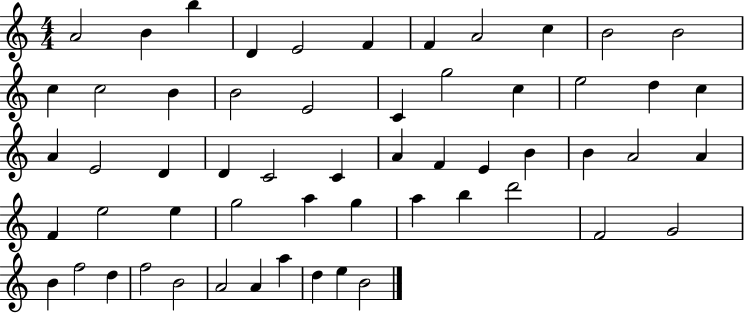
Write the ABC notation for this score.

X:1
T:
M:4/4
L:1/8
K:C
A4 B2 b2 | D2 E4 F2 | F2 A4 c2 | B4 B4 |
c2 c4 B2 | B4 E4 | C2 g4 c2 | e4 d2 c2 |
A2 E4 D2 | D2 C4 C2 | A2 F2 E2 B2 | B2 A4 A2 |
F2 e4 e2 | g4 a2 g2 | a2 b2 d'4 | F4 G4 |
B2 f4 d2 | f4 B4 | A4 A2 a2 | d2 e2 B4 |]